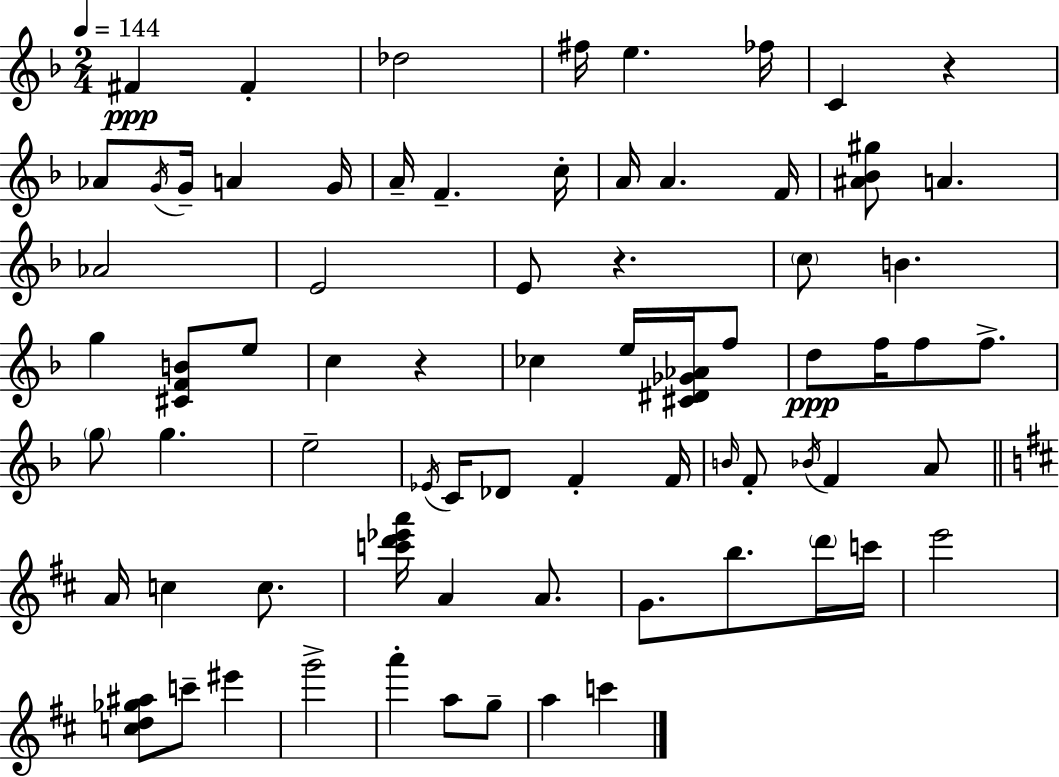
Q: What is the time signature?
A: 2/4